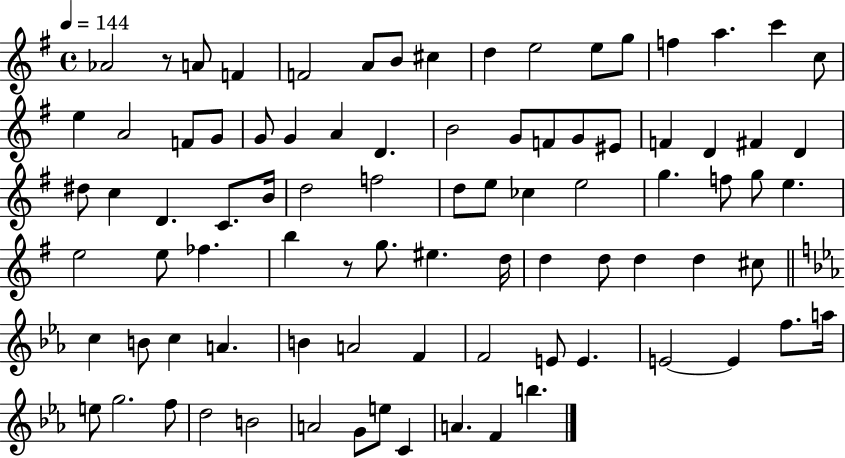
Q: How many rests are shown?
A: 2